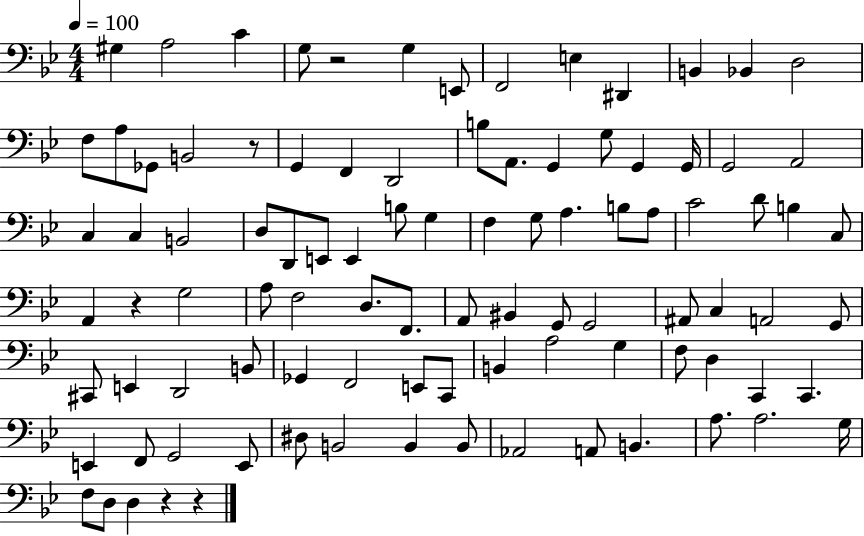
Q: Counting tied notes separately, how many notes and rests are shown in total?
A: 96